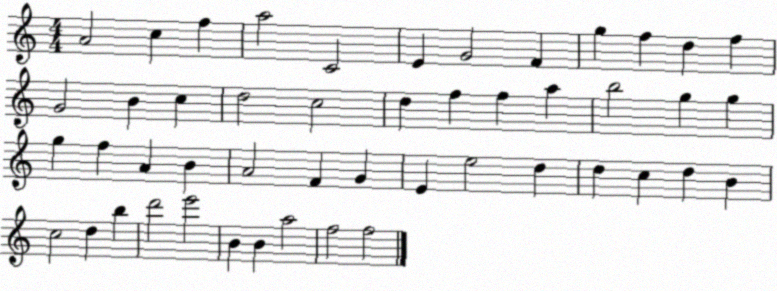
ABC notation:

X:1
T:
M:4/4
L:1/8
K:C
A4 c2 f2 | a4 C4 | E2 G4 F2 | g2 f2 d2 f2 |
G4 B2 c2 | d4 c4 | d2 f2 f2 a2 | b4 g2 g2 |
g2 f2 A2 B2 | A4 F2 G2 | E2 e4 d2 | d2 c2 d2 B2 |
c4 d2 b2 | d'4 e'4 | B2 B2 a4 | f4 f4 |]